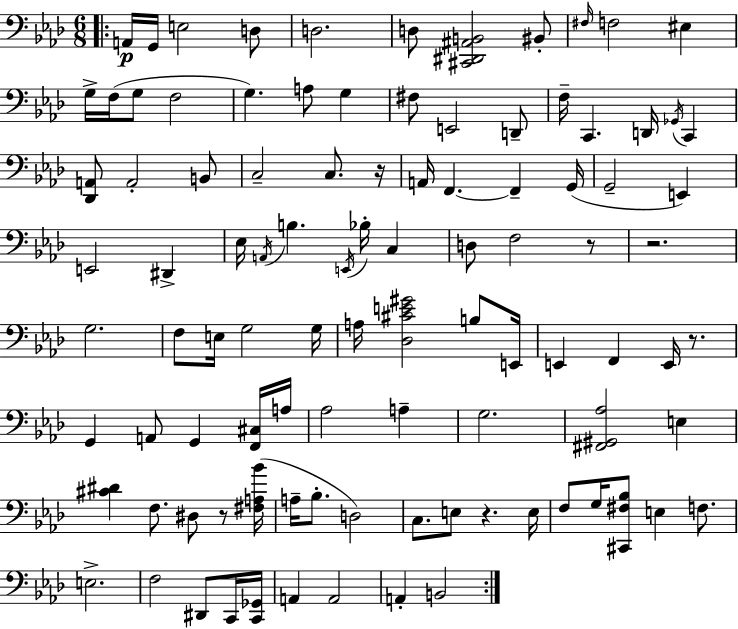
{
  \clef bass
  \numericTimeSignature
  \time 6/8
  \key f \minor
  \repeat volta 2 { \bar ".|:" a,16\p g,16 e2 d8 | d2. | d8 <cis, dis, ais, b,>2 bis,8-. | \grace { fis16 } f2 eis4 | \break g16-> f16( g8 f2 | g4.) a8 g4 | fis8 e,2 d,8-- | f16-- c,4. d,16 \acciaccatura { ges,16 } c,4 | \break <des, a,>8 a,2-. b,8 | c2-- c8. r16 | a,16 f,4.~ f,4-- g,16( | g,2-- e,4) | \break e,2 dis,4-> | ees16 \acciaccatura { a,16 } b4. \acciaccatura { e,16 } bes16-. c4 | d8 f2 r8 | r2. | \break g2. | f8 e16 g2 g16 | a16 <des cis' e' gis'>2 b8 e,16 | e,4 f,4 e,16 r8. | \break g,4 a,8 g,4 <f, cis>16 a16 | aes2 a4-- | g2. | <fis, gis, aes>2 e4 | \break <cis' dis'>4 f8. dis8 r8 <fis a bes'>16( | a16-- bes8.-. d2) | c8. e8 r4. e16 | f8 g16 <cis, fis bes>8 e4 f8. | \break e2.-> | f2 dis,8 c,16 <c, ges,>16 | a,4 a,2 | a,4-. b,2 | \break }
}